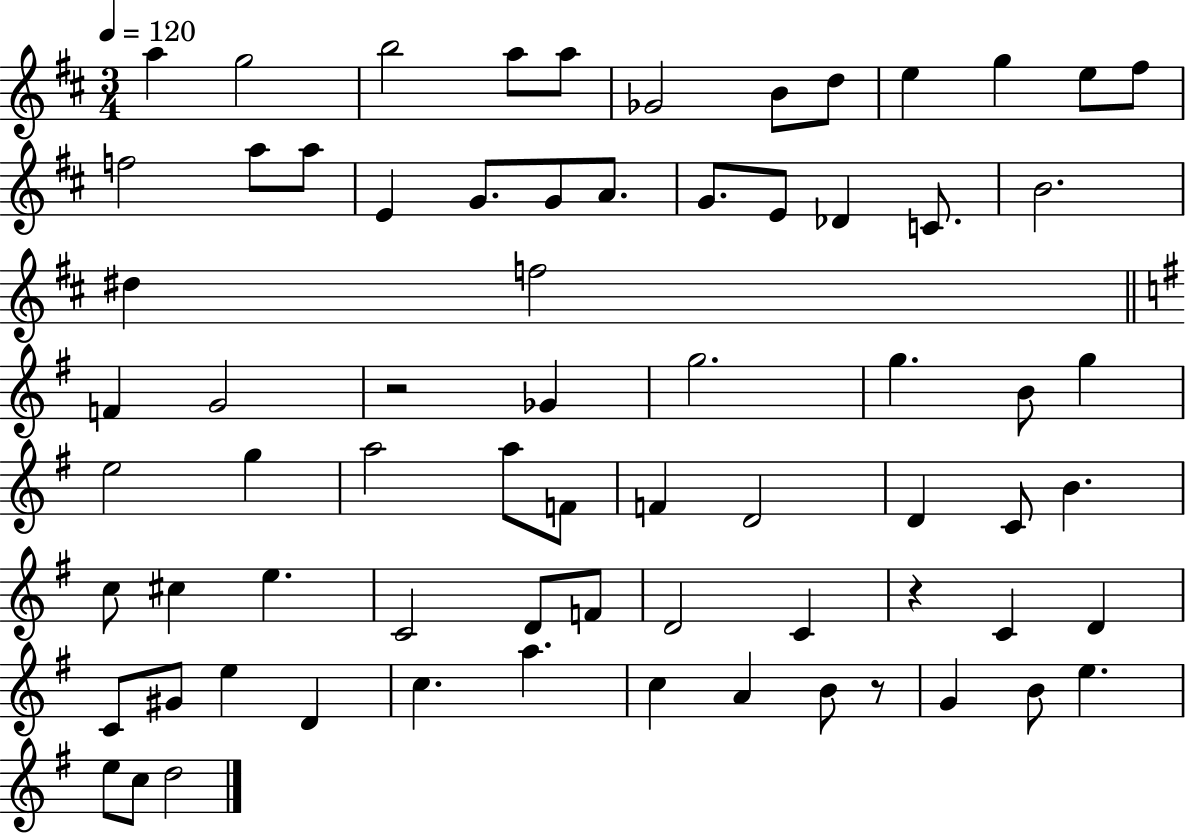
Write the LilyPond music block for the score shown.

{
  \clef treble
  \numericTimeSignature
  \time 3/4
  \key d \major
  \tempo 4 = 120
  a''4 g''2 | b''2 a''8 a''8 | ges'2 b'8 d''8 | e''4 g''4 e''8 fis''8 | \break f''2 a''8 a''8 | e'4 g'8. g'8 a'8. | g'8. e'8 des'4 c'8. | b'2. | \break dis''4 f''2 | \bar "||" \break \key e \minor f'4 g'2 | r2 ges'4 | g''2. | g''4. b'8 g''4 | \break e''2 g''4 | a''2 a''8 f'8 | f'4 d'2 | d'4 c'8 b'4. | \break c''8 cis''4 e''4. | c'2 d'8 f'8 | d'2 c'4 | r4 c'4 d'4 | \break c'8 gis'8 e''4 d'4 | c''4. a''4. | c''4 a'4 b'8 r8 | g'4 b'8 e''4. | \break e''8 c''8 d''2 | \bar "|."
}